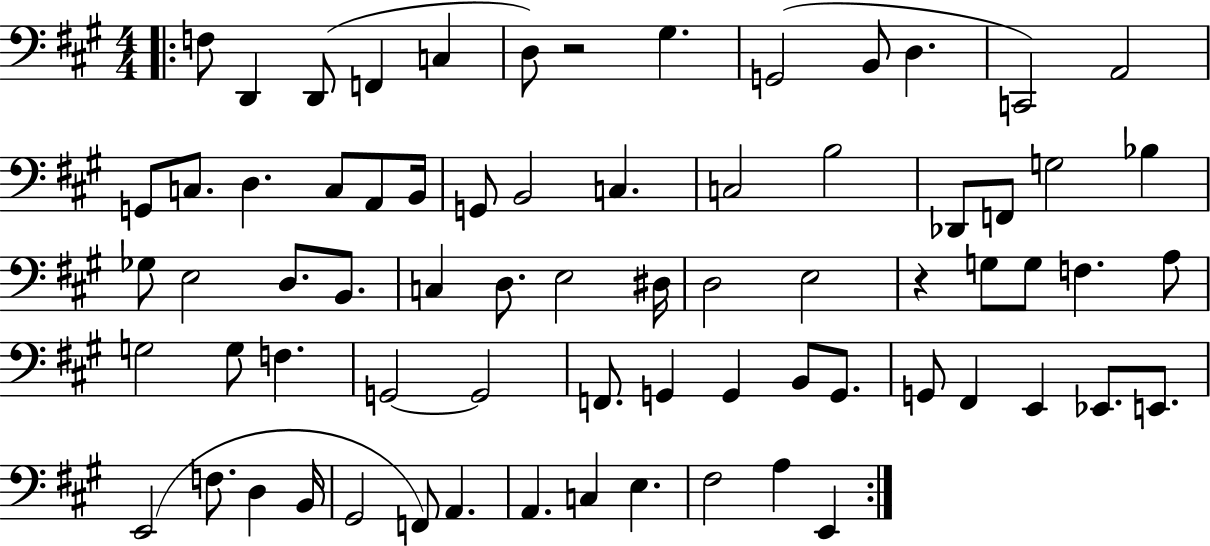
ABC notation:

X:1
T:
M:4/4
L:1/8
K:A clef=bass
|: =F, D,,2 (D,, =F,,2 =C,2 | D,) z4 G,3 | (=G,,4 B,, D,3 | =C,,4) A,,4 |
=G,, =C,3/2 D,3 =C, A,, B,,/2 | =G,, B,,4 =C,3 | =C,4 B,4 | _D,, =F,, =G,4 _B,2 |
_G, E,4 D,3/2 B,,3/2 | =C,2 D,3/2 E,4 ^D,/2 | D,4 E,4 | z2 =G, =G, =F,3 A, |
=G,4 =G, =F,3 | =G,,4- =G,,4 | =F,,3/2 =G,,2 =G,,2 B,, =G,,3/2 | =G,, F,,2 E,,2 _E,,3/2 =E,,3/2 |
(E,,4 =F,3/2 D,2 B,,/2 | G,,4 =F,,) A,,3 | A,,3 =C,2 E,3 | F,4 A,2 E,,2 :|